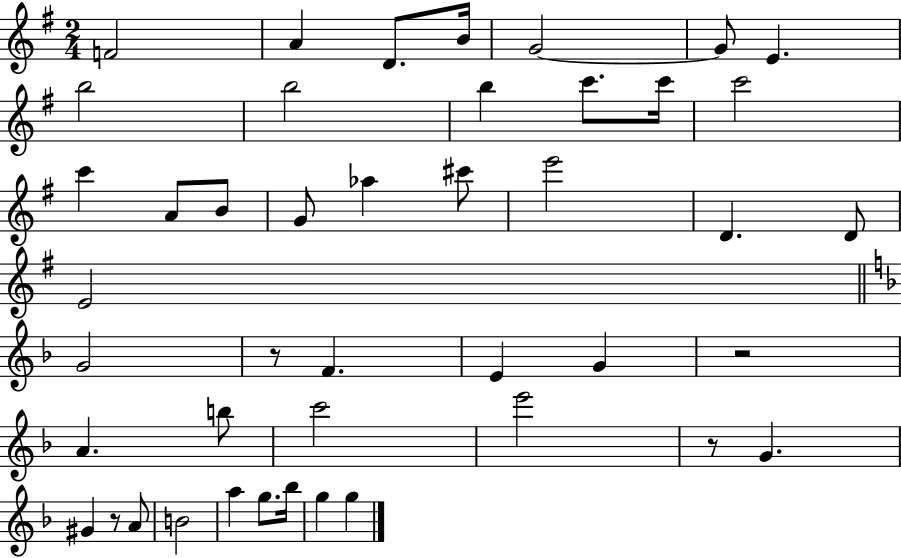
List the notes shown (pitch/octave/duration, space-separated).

F4/h A4/q D4/e. B4/s G4/h G4/e E4/q. B5/h B5/h B5/q C6/e. C6/s C6/h C6/q A4/e B4/e G4/e Ab5/q C#6/e E6/h D4/q. D4/e E4/h G4/h R/e F4/q. E4/q G4/q R/h A4/q. B5/e C6/h E6/h R/e G4/q. G#4/q R/e A4/e B4/h A5/q G5/e. Bb5/s G5/q G5/q